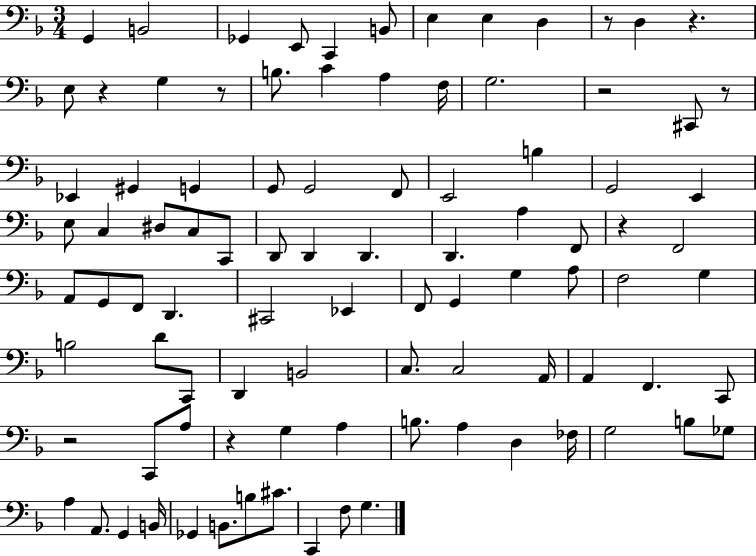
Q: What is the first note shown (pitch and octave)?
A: G2